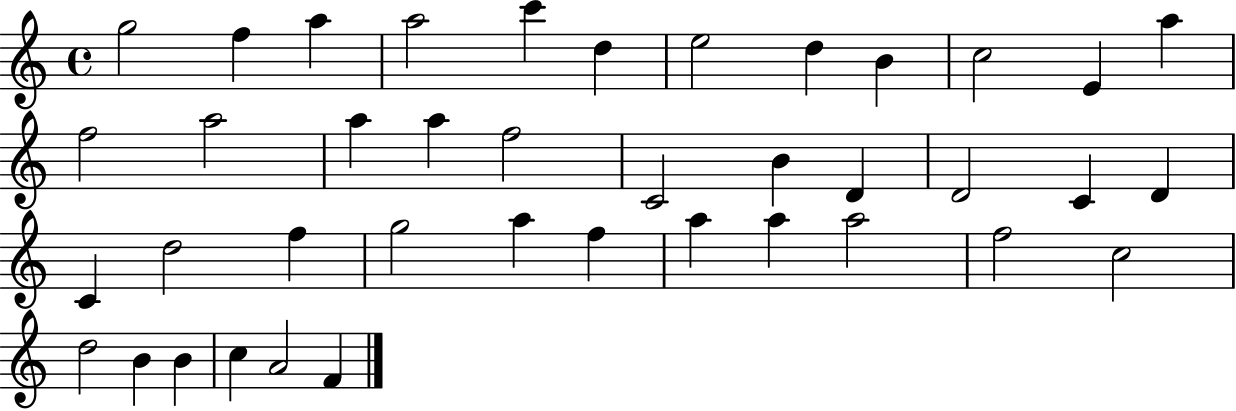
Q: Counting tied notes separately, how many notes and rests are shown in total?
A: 40